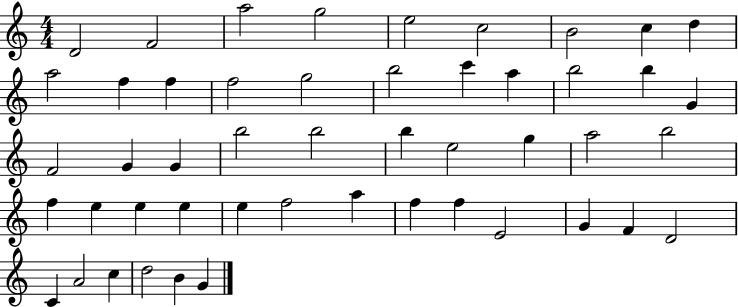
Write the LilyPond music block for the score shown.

{
  \clef treble
  \numericTimeSignature
  \time 4/4
  \key c \major
  d'2 f'2 | a''2 g''2 | e''2 c''2 | b'2 c''4 d''4 | \break a''2 f''4 f''4 | f''2 g''2 | b''2 c'''4 a''4 | b''2 b''4 g'4 | \break f'2 g'4 g'4 | b''2 b''2 | b''4 e''2 g''4 | a''2 b''2 | \break f''4 e''4 e''4 e''4 | e''4 f''2 a''4 | f''4 f''4 e'2 | g'4 f'4 d'2 | \break c'4 a'2 c''4 | d''2 b'4 g'4 | \bar "|."
}